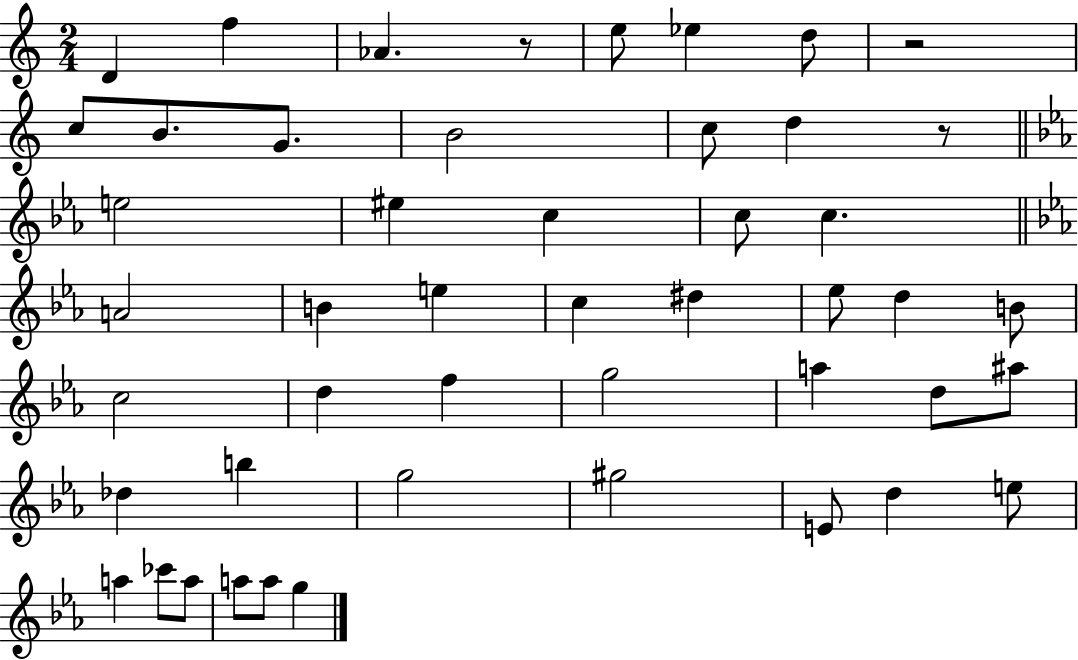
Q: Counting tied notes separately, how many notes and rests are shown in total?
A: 48